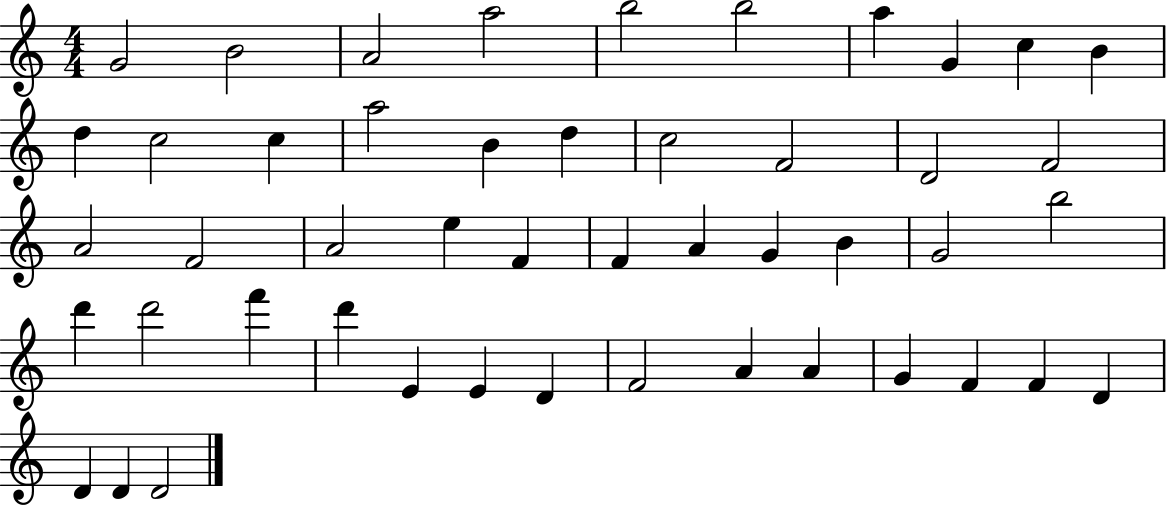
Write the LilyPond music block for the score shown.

{
  \clef treble
  \numericTimeSignature
  \time 4/4
  \key c \major
  g'2 b'2 | a'2 a''2 | b''2 b''2 | a''4 g'4 c''4 b'4 | \break d''4 c''2 c''4 | a''2 b'4 d''4 | c''2 f'2 | d'2 f'2 | \break a'2 f'2 | a'2 e''4 f'4 | f'4 a'4 g'4 b'4 | g'2 b''2 | \break d'''4 d'''2 f'''4 | d'''4 e'4 e'4 d'4 | f'2 a'4 a'4 | g'4 f'4 f'4 d'4 | \break d'4 d'4 d'2 | \bar "|."
}